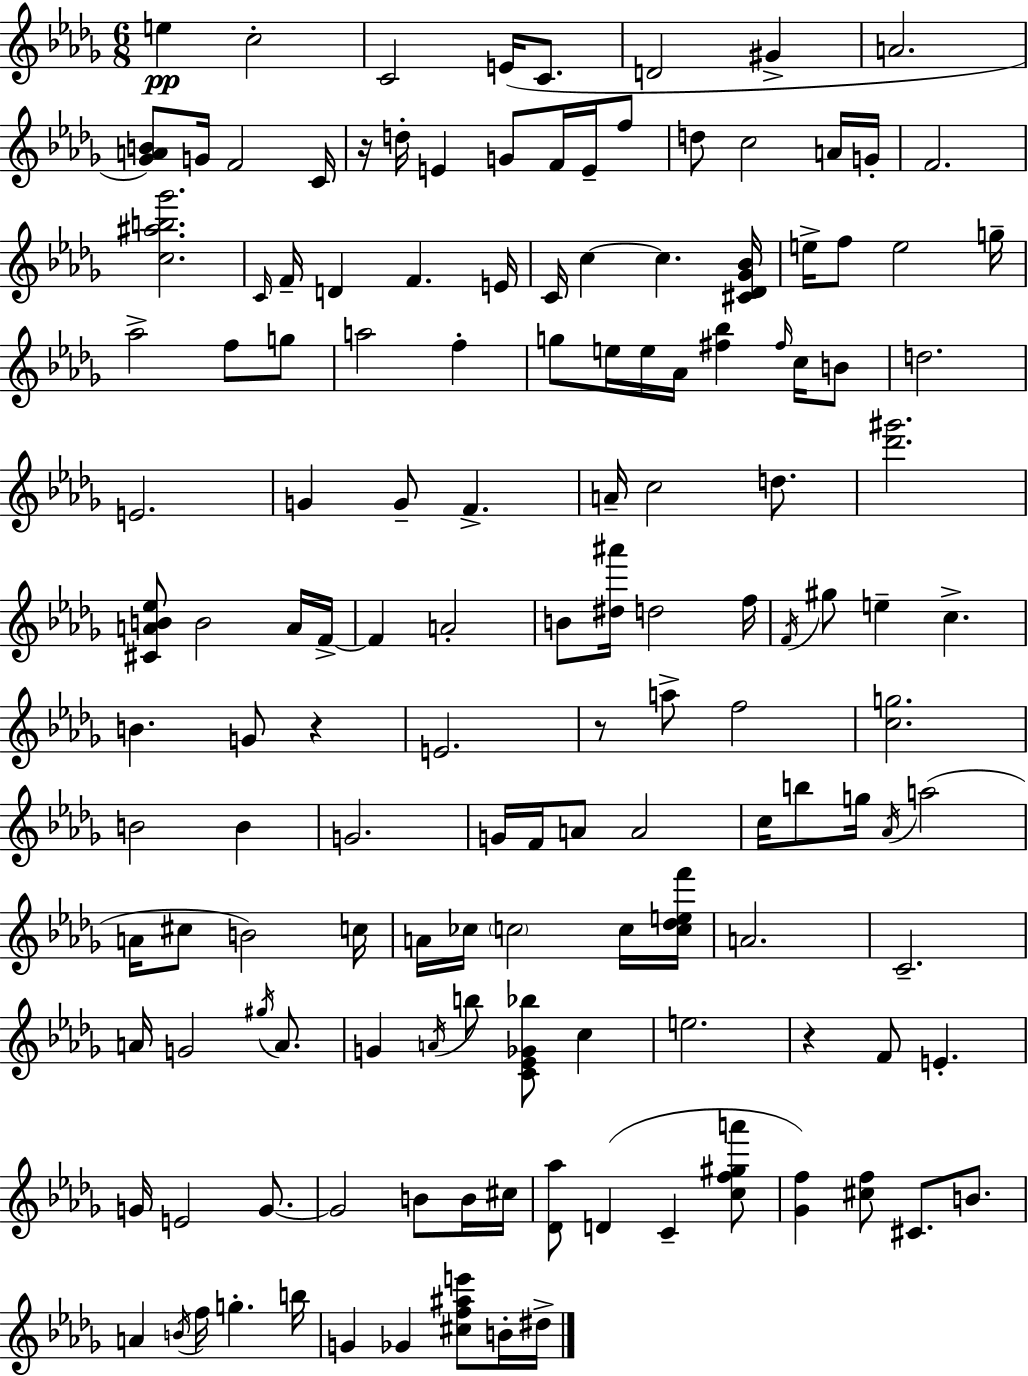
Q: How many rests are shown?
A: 4